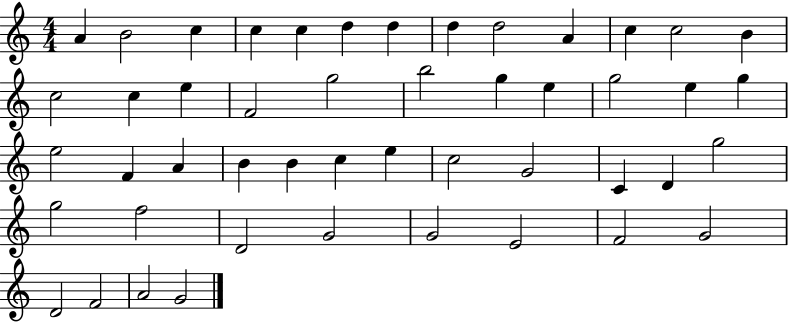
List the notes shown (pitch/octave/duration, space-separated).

A4/q B4/h C5/q C5/q C5/q D5/q D5/q D5/q D5/h A4/q C5/q C5/h B4/q C5/h C5/q E5/q F4/h G5/h B5/h G5/q E5/q G5/h E5/q G5/q E5/h F4/q A4/q B4/q B4/q C5/q E5/q C5/h G4/h C4/q D4/q G5/h G5/h F5/h D4/h G4/h G4/h E4/h F4/h G4/h D4/h F4/h A4/h G4/h